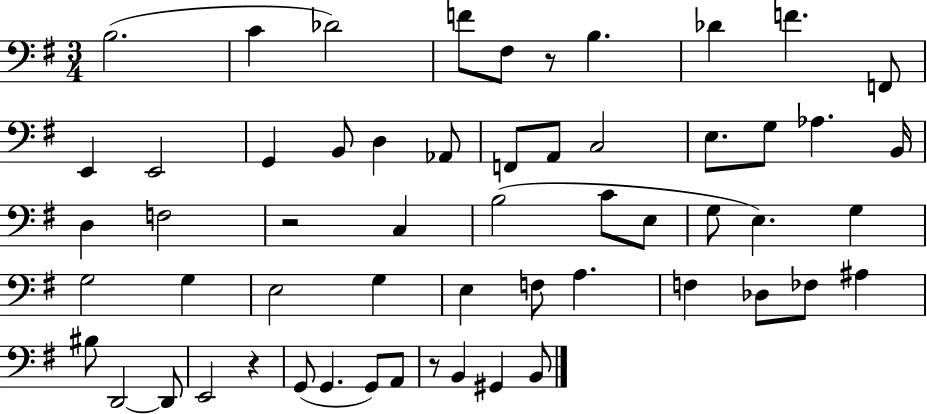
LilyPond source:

{
  \clef bass
  \numericTimeSignature
  \time 3/4
  \key g \major
  b2.( | c'4 des'2) | f'8 fis8 r8 b4. | des'4 f'4. f,8 | \break e,4 e,2 | g,4 b,8 d4 aes,8 | f,8 a,8 c2 | e8. g8 aes4. b,16 | \break d4 f2 | r2 c4 | b2( c'8 e8 | g8 e4.) g4 | \break g2 g4 | e2 g4 | e4 f8 a4. | f4 des8 fes8 ais4 | \break bis8 d,2~ d,8 | e,2 r4 | g,8( g,4. g,8) a,8 | r8 b,4 gis,4 b,8 | \break \bar "|."
}